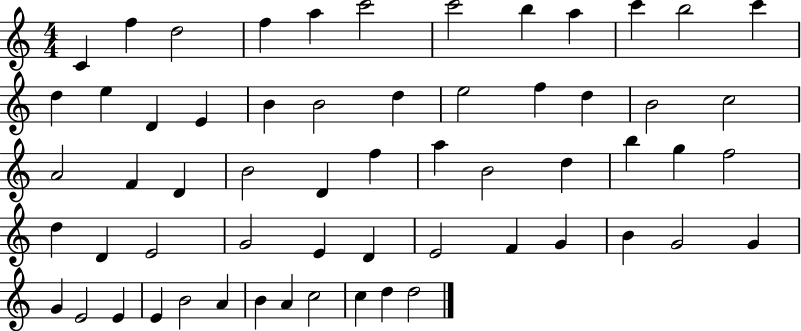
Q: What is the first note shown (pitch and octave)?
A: C4